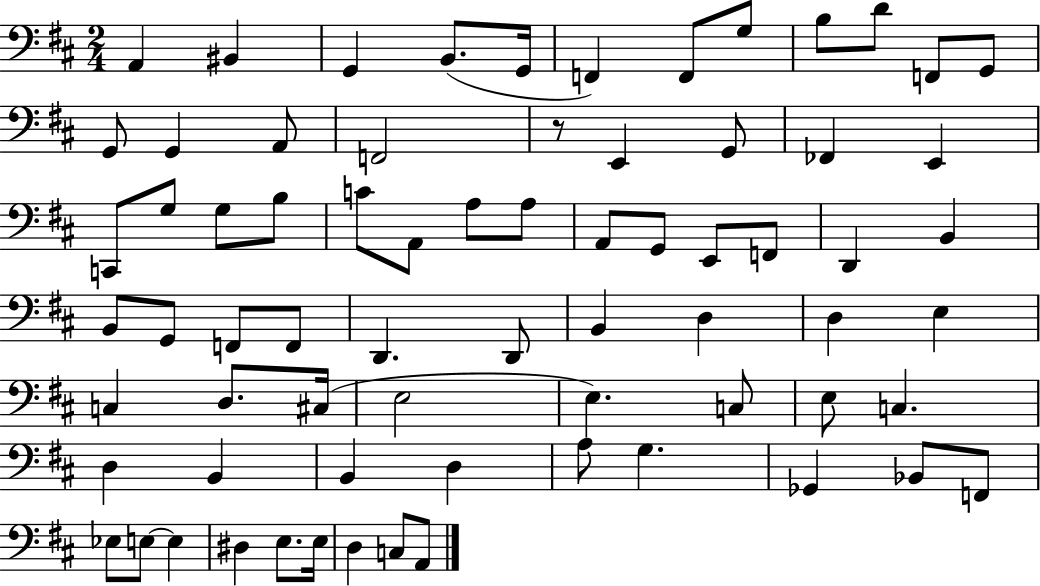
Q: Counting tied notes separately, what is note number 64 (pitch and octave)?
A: E3